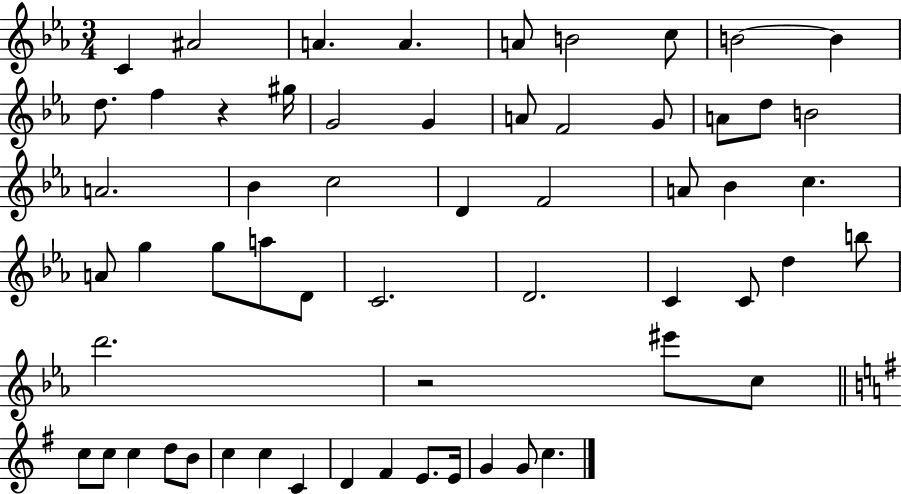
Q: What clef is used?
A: treble